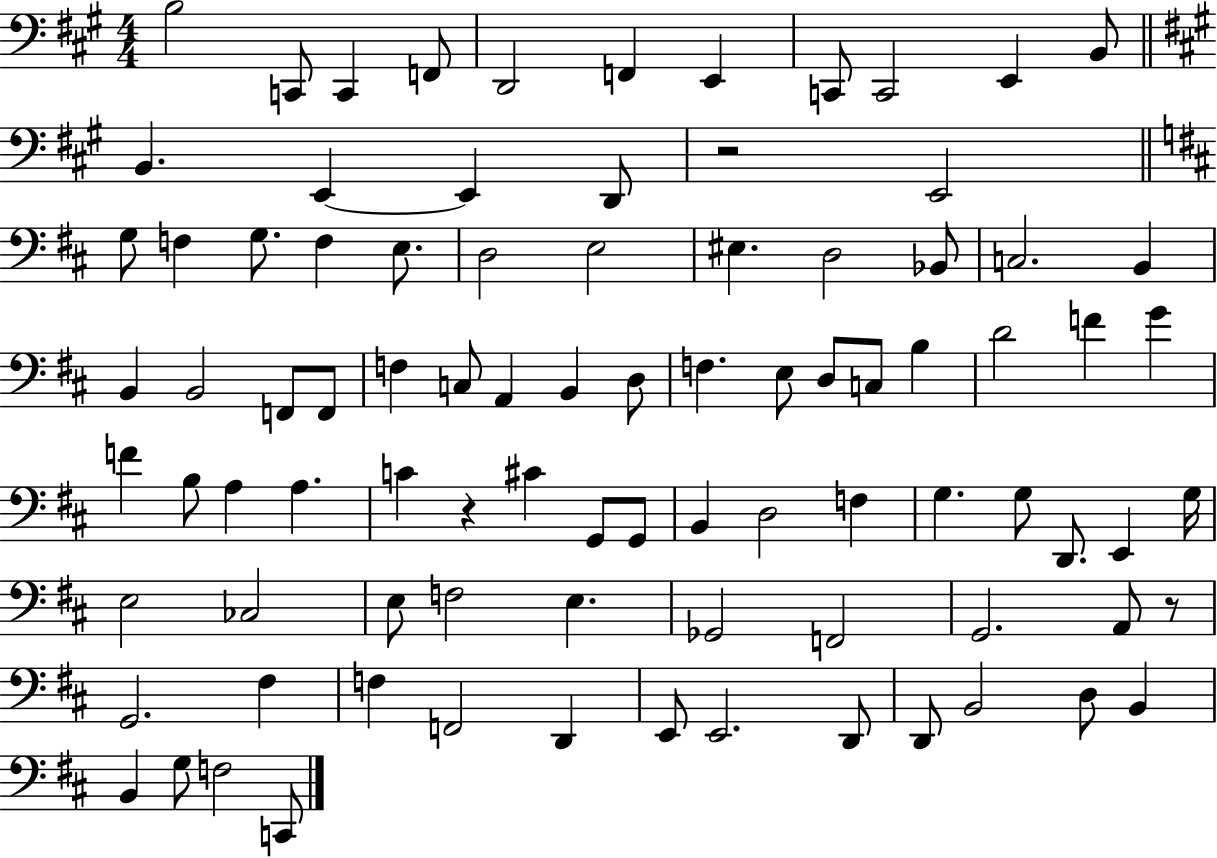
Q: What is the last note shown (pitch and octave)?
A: C2